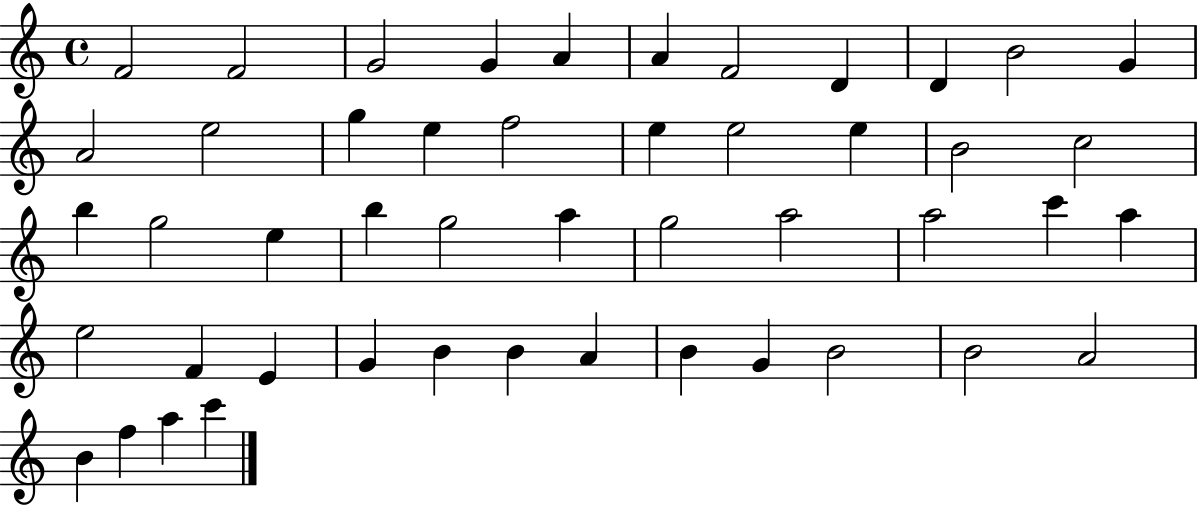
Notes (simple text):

F4/h F4/h G4/h G4/q A4/q A4/q F4/h D4/q D4/q B4/h G4/q A4/h E5/h G5/q E5/q F5/h E5/q E5/h E5/q B4/h C5/h B5/q G5/h E5/q B5/q G5/h A5/q G5/h A5/h A5/h C6/q A5/q E5/h F4/q E4/q G4/q B4/q B4/q A4/q B4/q G4/q B4/h B4/h A4/h B4/q F5/q A5/q C6/q